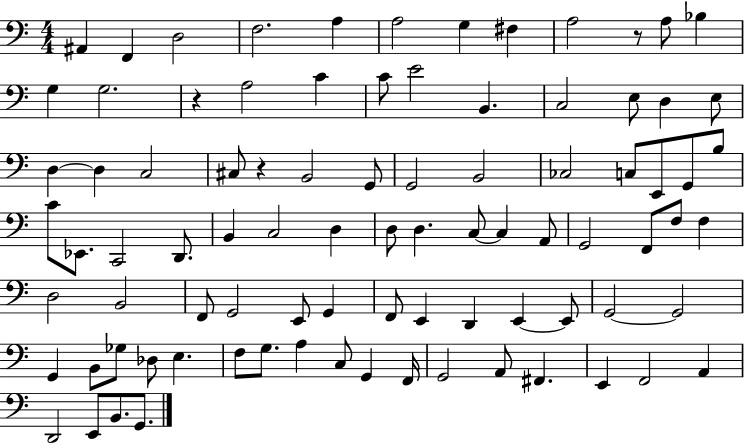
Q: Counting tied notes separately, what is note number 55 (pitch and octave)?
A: G2